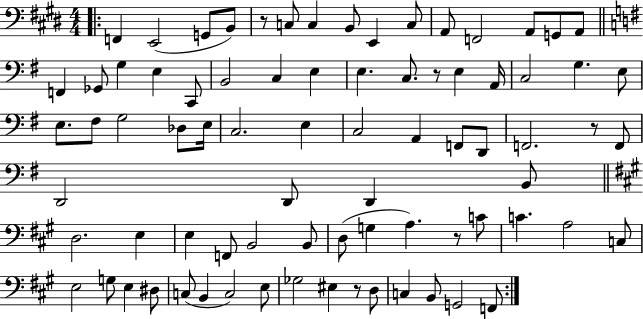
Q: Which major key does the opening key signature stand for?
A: E major